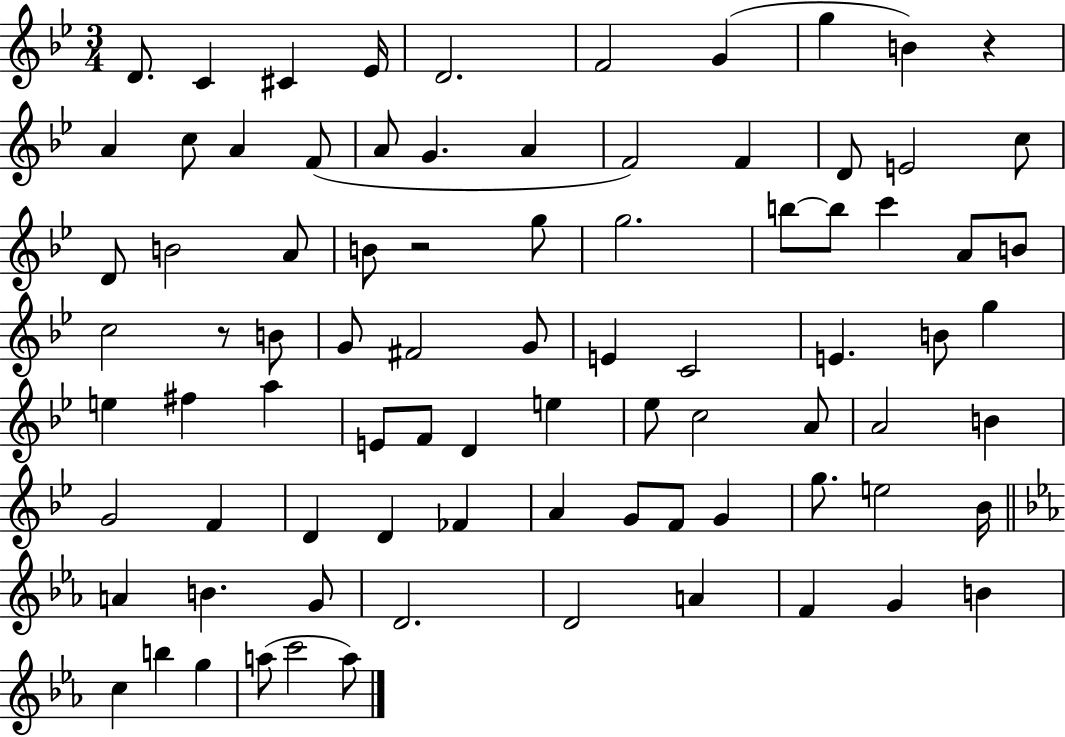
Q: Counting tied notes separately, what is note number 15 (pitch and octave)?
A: G4